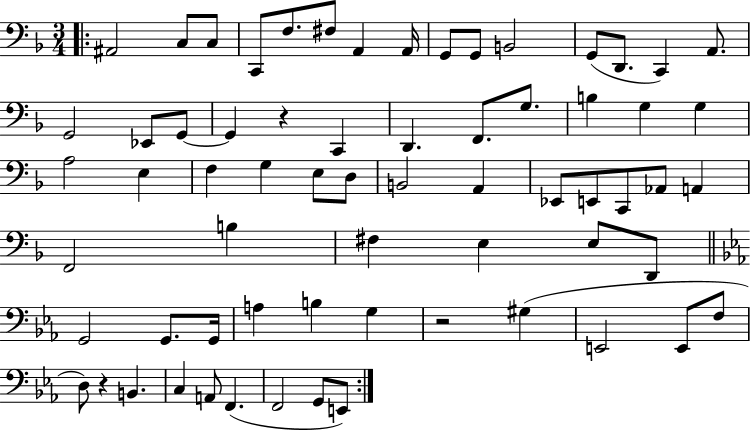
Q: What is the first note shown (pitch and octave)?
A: A#2